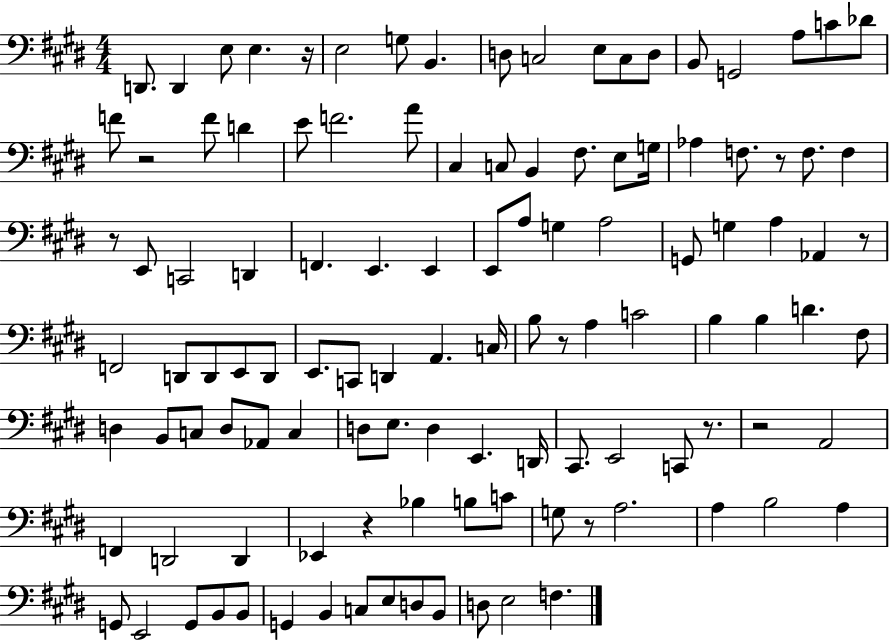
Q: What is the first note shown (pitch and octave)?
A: D2